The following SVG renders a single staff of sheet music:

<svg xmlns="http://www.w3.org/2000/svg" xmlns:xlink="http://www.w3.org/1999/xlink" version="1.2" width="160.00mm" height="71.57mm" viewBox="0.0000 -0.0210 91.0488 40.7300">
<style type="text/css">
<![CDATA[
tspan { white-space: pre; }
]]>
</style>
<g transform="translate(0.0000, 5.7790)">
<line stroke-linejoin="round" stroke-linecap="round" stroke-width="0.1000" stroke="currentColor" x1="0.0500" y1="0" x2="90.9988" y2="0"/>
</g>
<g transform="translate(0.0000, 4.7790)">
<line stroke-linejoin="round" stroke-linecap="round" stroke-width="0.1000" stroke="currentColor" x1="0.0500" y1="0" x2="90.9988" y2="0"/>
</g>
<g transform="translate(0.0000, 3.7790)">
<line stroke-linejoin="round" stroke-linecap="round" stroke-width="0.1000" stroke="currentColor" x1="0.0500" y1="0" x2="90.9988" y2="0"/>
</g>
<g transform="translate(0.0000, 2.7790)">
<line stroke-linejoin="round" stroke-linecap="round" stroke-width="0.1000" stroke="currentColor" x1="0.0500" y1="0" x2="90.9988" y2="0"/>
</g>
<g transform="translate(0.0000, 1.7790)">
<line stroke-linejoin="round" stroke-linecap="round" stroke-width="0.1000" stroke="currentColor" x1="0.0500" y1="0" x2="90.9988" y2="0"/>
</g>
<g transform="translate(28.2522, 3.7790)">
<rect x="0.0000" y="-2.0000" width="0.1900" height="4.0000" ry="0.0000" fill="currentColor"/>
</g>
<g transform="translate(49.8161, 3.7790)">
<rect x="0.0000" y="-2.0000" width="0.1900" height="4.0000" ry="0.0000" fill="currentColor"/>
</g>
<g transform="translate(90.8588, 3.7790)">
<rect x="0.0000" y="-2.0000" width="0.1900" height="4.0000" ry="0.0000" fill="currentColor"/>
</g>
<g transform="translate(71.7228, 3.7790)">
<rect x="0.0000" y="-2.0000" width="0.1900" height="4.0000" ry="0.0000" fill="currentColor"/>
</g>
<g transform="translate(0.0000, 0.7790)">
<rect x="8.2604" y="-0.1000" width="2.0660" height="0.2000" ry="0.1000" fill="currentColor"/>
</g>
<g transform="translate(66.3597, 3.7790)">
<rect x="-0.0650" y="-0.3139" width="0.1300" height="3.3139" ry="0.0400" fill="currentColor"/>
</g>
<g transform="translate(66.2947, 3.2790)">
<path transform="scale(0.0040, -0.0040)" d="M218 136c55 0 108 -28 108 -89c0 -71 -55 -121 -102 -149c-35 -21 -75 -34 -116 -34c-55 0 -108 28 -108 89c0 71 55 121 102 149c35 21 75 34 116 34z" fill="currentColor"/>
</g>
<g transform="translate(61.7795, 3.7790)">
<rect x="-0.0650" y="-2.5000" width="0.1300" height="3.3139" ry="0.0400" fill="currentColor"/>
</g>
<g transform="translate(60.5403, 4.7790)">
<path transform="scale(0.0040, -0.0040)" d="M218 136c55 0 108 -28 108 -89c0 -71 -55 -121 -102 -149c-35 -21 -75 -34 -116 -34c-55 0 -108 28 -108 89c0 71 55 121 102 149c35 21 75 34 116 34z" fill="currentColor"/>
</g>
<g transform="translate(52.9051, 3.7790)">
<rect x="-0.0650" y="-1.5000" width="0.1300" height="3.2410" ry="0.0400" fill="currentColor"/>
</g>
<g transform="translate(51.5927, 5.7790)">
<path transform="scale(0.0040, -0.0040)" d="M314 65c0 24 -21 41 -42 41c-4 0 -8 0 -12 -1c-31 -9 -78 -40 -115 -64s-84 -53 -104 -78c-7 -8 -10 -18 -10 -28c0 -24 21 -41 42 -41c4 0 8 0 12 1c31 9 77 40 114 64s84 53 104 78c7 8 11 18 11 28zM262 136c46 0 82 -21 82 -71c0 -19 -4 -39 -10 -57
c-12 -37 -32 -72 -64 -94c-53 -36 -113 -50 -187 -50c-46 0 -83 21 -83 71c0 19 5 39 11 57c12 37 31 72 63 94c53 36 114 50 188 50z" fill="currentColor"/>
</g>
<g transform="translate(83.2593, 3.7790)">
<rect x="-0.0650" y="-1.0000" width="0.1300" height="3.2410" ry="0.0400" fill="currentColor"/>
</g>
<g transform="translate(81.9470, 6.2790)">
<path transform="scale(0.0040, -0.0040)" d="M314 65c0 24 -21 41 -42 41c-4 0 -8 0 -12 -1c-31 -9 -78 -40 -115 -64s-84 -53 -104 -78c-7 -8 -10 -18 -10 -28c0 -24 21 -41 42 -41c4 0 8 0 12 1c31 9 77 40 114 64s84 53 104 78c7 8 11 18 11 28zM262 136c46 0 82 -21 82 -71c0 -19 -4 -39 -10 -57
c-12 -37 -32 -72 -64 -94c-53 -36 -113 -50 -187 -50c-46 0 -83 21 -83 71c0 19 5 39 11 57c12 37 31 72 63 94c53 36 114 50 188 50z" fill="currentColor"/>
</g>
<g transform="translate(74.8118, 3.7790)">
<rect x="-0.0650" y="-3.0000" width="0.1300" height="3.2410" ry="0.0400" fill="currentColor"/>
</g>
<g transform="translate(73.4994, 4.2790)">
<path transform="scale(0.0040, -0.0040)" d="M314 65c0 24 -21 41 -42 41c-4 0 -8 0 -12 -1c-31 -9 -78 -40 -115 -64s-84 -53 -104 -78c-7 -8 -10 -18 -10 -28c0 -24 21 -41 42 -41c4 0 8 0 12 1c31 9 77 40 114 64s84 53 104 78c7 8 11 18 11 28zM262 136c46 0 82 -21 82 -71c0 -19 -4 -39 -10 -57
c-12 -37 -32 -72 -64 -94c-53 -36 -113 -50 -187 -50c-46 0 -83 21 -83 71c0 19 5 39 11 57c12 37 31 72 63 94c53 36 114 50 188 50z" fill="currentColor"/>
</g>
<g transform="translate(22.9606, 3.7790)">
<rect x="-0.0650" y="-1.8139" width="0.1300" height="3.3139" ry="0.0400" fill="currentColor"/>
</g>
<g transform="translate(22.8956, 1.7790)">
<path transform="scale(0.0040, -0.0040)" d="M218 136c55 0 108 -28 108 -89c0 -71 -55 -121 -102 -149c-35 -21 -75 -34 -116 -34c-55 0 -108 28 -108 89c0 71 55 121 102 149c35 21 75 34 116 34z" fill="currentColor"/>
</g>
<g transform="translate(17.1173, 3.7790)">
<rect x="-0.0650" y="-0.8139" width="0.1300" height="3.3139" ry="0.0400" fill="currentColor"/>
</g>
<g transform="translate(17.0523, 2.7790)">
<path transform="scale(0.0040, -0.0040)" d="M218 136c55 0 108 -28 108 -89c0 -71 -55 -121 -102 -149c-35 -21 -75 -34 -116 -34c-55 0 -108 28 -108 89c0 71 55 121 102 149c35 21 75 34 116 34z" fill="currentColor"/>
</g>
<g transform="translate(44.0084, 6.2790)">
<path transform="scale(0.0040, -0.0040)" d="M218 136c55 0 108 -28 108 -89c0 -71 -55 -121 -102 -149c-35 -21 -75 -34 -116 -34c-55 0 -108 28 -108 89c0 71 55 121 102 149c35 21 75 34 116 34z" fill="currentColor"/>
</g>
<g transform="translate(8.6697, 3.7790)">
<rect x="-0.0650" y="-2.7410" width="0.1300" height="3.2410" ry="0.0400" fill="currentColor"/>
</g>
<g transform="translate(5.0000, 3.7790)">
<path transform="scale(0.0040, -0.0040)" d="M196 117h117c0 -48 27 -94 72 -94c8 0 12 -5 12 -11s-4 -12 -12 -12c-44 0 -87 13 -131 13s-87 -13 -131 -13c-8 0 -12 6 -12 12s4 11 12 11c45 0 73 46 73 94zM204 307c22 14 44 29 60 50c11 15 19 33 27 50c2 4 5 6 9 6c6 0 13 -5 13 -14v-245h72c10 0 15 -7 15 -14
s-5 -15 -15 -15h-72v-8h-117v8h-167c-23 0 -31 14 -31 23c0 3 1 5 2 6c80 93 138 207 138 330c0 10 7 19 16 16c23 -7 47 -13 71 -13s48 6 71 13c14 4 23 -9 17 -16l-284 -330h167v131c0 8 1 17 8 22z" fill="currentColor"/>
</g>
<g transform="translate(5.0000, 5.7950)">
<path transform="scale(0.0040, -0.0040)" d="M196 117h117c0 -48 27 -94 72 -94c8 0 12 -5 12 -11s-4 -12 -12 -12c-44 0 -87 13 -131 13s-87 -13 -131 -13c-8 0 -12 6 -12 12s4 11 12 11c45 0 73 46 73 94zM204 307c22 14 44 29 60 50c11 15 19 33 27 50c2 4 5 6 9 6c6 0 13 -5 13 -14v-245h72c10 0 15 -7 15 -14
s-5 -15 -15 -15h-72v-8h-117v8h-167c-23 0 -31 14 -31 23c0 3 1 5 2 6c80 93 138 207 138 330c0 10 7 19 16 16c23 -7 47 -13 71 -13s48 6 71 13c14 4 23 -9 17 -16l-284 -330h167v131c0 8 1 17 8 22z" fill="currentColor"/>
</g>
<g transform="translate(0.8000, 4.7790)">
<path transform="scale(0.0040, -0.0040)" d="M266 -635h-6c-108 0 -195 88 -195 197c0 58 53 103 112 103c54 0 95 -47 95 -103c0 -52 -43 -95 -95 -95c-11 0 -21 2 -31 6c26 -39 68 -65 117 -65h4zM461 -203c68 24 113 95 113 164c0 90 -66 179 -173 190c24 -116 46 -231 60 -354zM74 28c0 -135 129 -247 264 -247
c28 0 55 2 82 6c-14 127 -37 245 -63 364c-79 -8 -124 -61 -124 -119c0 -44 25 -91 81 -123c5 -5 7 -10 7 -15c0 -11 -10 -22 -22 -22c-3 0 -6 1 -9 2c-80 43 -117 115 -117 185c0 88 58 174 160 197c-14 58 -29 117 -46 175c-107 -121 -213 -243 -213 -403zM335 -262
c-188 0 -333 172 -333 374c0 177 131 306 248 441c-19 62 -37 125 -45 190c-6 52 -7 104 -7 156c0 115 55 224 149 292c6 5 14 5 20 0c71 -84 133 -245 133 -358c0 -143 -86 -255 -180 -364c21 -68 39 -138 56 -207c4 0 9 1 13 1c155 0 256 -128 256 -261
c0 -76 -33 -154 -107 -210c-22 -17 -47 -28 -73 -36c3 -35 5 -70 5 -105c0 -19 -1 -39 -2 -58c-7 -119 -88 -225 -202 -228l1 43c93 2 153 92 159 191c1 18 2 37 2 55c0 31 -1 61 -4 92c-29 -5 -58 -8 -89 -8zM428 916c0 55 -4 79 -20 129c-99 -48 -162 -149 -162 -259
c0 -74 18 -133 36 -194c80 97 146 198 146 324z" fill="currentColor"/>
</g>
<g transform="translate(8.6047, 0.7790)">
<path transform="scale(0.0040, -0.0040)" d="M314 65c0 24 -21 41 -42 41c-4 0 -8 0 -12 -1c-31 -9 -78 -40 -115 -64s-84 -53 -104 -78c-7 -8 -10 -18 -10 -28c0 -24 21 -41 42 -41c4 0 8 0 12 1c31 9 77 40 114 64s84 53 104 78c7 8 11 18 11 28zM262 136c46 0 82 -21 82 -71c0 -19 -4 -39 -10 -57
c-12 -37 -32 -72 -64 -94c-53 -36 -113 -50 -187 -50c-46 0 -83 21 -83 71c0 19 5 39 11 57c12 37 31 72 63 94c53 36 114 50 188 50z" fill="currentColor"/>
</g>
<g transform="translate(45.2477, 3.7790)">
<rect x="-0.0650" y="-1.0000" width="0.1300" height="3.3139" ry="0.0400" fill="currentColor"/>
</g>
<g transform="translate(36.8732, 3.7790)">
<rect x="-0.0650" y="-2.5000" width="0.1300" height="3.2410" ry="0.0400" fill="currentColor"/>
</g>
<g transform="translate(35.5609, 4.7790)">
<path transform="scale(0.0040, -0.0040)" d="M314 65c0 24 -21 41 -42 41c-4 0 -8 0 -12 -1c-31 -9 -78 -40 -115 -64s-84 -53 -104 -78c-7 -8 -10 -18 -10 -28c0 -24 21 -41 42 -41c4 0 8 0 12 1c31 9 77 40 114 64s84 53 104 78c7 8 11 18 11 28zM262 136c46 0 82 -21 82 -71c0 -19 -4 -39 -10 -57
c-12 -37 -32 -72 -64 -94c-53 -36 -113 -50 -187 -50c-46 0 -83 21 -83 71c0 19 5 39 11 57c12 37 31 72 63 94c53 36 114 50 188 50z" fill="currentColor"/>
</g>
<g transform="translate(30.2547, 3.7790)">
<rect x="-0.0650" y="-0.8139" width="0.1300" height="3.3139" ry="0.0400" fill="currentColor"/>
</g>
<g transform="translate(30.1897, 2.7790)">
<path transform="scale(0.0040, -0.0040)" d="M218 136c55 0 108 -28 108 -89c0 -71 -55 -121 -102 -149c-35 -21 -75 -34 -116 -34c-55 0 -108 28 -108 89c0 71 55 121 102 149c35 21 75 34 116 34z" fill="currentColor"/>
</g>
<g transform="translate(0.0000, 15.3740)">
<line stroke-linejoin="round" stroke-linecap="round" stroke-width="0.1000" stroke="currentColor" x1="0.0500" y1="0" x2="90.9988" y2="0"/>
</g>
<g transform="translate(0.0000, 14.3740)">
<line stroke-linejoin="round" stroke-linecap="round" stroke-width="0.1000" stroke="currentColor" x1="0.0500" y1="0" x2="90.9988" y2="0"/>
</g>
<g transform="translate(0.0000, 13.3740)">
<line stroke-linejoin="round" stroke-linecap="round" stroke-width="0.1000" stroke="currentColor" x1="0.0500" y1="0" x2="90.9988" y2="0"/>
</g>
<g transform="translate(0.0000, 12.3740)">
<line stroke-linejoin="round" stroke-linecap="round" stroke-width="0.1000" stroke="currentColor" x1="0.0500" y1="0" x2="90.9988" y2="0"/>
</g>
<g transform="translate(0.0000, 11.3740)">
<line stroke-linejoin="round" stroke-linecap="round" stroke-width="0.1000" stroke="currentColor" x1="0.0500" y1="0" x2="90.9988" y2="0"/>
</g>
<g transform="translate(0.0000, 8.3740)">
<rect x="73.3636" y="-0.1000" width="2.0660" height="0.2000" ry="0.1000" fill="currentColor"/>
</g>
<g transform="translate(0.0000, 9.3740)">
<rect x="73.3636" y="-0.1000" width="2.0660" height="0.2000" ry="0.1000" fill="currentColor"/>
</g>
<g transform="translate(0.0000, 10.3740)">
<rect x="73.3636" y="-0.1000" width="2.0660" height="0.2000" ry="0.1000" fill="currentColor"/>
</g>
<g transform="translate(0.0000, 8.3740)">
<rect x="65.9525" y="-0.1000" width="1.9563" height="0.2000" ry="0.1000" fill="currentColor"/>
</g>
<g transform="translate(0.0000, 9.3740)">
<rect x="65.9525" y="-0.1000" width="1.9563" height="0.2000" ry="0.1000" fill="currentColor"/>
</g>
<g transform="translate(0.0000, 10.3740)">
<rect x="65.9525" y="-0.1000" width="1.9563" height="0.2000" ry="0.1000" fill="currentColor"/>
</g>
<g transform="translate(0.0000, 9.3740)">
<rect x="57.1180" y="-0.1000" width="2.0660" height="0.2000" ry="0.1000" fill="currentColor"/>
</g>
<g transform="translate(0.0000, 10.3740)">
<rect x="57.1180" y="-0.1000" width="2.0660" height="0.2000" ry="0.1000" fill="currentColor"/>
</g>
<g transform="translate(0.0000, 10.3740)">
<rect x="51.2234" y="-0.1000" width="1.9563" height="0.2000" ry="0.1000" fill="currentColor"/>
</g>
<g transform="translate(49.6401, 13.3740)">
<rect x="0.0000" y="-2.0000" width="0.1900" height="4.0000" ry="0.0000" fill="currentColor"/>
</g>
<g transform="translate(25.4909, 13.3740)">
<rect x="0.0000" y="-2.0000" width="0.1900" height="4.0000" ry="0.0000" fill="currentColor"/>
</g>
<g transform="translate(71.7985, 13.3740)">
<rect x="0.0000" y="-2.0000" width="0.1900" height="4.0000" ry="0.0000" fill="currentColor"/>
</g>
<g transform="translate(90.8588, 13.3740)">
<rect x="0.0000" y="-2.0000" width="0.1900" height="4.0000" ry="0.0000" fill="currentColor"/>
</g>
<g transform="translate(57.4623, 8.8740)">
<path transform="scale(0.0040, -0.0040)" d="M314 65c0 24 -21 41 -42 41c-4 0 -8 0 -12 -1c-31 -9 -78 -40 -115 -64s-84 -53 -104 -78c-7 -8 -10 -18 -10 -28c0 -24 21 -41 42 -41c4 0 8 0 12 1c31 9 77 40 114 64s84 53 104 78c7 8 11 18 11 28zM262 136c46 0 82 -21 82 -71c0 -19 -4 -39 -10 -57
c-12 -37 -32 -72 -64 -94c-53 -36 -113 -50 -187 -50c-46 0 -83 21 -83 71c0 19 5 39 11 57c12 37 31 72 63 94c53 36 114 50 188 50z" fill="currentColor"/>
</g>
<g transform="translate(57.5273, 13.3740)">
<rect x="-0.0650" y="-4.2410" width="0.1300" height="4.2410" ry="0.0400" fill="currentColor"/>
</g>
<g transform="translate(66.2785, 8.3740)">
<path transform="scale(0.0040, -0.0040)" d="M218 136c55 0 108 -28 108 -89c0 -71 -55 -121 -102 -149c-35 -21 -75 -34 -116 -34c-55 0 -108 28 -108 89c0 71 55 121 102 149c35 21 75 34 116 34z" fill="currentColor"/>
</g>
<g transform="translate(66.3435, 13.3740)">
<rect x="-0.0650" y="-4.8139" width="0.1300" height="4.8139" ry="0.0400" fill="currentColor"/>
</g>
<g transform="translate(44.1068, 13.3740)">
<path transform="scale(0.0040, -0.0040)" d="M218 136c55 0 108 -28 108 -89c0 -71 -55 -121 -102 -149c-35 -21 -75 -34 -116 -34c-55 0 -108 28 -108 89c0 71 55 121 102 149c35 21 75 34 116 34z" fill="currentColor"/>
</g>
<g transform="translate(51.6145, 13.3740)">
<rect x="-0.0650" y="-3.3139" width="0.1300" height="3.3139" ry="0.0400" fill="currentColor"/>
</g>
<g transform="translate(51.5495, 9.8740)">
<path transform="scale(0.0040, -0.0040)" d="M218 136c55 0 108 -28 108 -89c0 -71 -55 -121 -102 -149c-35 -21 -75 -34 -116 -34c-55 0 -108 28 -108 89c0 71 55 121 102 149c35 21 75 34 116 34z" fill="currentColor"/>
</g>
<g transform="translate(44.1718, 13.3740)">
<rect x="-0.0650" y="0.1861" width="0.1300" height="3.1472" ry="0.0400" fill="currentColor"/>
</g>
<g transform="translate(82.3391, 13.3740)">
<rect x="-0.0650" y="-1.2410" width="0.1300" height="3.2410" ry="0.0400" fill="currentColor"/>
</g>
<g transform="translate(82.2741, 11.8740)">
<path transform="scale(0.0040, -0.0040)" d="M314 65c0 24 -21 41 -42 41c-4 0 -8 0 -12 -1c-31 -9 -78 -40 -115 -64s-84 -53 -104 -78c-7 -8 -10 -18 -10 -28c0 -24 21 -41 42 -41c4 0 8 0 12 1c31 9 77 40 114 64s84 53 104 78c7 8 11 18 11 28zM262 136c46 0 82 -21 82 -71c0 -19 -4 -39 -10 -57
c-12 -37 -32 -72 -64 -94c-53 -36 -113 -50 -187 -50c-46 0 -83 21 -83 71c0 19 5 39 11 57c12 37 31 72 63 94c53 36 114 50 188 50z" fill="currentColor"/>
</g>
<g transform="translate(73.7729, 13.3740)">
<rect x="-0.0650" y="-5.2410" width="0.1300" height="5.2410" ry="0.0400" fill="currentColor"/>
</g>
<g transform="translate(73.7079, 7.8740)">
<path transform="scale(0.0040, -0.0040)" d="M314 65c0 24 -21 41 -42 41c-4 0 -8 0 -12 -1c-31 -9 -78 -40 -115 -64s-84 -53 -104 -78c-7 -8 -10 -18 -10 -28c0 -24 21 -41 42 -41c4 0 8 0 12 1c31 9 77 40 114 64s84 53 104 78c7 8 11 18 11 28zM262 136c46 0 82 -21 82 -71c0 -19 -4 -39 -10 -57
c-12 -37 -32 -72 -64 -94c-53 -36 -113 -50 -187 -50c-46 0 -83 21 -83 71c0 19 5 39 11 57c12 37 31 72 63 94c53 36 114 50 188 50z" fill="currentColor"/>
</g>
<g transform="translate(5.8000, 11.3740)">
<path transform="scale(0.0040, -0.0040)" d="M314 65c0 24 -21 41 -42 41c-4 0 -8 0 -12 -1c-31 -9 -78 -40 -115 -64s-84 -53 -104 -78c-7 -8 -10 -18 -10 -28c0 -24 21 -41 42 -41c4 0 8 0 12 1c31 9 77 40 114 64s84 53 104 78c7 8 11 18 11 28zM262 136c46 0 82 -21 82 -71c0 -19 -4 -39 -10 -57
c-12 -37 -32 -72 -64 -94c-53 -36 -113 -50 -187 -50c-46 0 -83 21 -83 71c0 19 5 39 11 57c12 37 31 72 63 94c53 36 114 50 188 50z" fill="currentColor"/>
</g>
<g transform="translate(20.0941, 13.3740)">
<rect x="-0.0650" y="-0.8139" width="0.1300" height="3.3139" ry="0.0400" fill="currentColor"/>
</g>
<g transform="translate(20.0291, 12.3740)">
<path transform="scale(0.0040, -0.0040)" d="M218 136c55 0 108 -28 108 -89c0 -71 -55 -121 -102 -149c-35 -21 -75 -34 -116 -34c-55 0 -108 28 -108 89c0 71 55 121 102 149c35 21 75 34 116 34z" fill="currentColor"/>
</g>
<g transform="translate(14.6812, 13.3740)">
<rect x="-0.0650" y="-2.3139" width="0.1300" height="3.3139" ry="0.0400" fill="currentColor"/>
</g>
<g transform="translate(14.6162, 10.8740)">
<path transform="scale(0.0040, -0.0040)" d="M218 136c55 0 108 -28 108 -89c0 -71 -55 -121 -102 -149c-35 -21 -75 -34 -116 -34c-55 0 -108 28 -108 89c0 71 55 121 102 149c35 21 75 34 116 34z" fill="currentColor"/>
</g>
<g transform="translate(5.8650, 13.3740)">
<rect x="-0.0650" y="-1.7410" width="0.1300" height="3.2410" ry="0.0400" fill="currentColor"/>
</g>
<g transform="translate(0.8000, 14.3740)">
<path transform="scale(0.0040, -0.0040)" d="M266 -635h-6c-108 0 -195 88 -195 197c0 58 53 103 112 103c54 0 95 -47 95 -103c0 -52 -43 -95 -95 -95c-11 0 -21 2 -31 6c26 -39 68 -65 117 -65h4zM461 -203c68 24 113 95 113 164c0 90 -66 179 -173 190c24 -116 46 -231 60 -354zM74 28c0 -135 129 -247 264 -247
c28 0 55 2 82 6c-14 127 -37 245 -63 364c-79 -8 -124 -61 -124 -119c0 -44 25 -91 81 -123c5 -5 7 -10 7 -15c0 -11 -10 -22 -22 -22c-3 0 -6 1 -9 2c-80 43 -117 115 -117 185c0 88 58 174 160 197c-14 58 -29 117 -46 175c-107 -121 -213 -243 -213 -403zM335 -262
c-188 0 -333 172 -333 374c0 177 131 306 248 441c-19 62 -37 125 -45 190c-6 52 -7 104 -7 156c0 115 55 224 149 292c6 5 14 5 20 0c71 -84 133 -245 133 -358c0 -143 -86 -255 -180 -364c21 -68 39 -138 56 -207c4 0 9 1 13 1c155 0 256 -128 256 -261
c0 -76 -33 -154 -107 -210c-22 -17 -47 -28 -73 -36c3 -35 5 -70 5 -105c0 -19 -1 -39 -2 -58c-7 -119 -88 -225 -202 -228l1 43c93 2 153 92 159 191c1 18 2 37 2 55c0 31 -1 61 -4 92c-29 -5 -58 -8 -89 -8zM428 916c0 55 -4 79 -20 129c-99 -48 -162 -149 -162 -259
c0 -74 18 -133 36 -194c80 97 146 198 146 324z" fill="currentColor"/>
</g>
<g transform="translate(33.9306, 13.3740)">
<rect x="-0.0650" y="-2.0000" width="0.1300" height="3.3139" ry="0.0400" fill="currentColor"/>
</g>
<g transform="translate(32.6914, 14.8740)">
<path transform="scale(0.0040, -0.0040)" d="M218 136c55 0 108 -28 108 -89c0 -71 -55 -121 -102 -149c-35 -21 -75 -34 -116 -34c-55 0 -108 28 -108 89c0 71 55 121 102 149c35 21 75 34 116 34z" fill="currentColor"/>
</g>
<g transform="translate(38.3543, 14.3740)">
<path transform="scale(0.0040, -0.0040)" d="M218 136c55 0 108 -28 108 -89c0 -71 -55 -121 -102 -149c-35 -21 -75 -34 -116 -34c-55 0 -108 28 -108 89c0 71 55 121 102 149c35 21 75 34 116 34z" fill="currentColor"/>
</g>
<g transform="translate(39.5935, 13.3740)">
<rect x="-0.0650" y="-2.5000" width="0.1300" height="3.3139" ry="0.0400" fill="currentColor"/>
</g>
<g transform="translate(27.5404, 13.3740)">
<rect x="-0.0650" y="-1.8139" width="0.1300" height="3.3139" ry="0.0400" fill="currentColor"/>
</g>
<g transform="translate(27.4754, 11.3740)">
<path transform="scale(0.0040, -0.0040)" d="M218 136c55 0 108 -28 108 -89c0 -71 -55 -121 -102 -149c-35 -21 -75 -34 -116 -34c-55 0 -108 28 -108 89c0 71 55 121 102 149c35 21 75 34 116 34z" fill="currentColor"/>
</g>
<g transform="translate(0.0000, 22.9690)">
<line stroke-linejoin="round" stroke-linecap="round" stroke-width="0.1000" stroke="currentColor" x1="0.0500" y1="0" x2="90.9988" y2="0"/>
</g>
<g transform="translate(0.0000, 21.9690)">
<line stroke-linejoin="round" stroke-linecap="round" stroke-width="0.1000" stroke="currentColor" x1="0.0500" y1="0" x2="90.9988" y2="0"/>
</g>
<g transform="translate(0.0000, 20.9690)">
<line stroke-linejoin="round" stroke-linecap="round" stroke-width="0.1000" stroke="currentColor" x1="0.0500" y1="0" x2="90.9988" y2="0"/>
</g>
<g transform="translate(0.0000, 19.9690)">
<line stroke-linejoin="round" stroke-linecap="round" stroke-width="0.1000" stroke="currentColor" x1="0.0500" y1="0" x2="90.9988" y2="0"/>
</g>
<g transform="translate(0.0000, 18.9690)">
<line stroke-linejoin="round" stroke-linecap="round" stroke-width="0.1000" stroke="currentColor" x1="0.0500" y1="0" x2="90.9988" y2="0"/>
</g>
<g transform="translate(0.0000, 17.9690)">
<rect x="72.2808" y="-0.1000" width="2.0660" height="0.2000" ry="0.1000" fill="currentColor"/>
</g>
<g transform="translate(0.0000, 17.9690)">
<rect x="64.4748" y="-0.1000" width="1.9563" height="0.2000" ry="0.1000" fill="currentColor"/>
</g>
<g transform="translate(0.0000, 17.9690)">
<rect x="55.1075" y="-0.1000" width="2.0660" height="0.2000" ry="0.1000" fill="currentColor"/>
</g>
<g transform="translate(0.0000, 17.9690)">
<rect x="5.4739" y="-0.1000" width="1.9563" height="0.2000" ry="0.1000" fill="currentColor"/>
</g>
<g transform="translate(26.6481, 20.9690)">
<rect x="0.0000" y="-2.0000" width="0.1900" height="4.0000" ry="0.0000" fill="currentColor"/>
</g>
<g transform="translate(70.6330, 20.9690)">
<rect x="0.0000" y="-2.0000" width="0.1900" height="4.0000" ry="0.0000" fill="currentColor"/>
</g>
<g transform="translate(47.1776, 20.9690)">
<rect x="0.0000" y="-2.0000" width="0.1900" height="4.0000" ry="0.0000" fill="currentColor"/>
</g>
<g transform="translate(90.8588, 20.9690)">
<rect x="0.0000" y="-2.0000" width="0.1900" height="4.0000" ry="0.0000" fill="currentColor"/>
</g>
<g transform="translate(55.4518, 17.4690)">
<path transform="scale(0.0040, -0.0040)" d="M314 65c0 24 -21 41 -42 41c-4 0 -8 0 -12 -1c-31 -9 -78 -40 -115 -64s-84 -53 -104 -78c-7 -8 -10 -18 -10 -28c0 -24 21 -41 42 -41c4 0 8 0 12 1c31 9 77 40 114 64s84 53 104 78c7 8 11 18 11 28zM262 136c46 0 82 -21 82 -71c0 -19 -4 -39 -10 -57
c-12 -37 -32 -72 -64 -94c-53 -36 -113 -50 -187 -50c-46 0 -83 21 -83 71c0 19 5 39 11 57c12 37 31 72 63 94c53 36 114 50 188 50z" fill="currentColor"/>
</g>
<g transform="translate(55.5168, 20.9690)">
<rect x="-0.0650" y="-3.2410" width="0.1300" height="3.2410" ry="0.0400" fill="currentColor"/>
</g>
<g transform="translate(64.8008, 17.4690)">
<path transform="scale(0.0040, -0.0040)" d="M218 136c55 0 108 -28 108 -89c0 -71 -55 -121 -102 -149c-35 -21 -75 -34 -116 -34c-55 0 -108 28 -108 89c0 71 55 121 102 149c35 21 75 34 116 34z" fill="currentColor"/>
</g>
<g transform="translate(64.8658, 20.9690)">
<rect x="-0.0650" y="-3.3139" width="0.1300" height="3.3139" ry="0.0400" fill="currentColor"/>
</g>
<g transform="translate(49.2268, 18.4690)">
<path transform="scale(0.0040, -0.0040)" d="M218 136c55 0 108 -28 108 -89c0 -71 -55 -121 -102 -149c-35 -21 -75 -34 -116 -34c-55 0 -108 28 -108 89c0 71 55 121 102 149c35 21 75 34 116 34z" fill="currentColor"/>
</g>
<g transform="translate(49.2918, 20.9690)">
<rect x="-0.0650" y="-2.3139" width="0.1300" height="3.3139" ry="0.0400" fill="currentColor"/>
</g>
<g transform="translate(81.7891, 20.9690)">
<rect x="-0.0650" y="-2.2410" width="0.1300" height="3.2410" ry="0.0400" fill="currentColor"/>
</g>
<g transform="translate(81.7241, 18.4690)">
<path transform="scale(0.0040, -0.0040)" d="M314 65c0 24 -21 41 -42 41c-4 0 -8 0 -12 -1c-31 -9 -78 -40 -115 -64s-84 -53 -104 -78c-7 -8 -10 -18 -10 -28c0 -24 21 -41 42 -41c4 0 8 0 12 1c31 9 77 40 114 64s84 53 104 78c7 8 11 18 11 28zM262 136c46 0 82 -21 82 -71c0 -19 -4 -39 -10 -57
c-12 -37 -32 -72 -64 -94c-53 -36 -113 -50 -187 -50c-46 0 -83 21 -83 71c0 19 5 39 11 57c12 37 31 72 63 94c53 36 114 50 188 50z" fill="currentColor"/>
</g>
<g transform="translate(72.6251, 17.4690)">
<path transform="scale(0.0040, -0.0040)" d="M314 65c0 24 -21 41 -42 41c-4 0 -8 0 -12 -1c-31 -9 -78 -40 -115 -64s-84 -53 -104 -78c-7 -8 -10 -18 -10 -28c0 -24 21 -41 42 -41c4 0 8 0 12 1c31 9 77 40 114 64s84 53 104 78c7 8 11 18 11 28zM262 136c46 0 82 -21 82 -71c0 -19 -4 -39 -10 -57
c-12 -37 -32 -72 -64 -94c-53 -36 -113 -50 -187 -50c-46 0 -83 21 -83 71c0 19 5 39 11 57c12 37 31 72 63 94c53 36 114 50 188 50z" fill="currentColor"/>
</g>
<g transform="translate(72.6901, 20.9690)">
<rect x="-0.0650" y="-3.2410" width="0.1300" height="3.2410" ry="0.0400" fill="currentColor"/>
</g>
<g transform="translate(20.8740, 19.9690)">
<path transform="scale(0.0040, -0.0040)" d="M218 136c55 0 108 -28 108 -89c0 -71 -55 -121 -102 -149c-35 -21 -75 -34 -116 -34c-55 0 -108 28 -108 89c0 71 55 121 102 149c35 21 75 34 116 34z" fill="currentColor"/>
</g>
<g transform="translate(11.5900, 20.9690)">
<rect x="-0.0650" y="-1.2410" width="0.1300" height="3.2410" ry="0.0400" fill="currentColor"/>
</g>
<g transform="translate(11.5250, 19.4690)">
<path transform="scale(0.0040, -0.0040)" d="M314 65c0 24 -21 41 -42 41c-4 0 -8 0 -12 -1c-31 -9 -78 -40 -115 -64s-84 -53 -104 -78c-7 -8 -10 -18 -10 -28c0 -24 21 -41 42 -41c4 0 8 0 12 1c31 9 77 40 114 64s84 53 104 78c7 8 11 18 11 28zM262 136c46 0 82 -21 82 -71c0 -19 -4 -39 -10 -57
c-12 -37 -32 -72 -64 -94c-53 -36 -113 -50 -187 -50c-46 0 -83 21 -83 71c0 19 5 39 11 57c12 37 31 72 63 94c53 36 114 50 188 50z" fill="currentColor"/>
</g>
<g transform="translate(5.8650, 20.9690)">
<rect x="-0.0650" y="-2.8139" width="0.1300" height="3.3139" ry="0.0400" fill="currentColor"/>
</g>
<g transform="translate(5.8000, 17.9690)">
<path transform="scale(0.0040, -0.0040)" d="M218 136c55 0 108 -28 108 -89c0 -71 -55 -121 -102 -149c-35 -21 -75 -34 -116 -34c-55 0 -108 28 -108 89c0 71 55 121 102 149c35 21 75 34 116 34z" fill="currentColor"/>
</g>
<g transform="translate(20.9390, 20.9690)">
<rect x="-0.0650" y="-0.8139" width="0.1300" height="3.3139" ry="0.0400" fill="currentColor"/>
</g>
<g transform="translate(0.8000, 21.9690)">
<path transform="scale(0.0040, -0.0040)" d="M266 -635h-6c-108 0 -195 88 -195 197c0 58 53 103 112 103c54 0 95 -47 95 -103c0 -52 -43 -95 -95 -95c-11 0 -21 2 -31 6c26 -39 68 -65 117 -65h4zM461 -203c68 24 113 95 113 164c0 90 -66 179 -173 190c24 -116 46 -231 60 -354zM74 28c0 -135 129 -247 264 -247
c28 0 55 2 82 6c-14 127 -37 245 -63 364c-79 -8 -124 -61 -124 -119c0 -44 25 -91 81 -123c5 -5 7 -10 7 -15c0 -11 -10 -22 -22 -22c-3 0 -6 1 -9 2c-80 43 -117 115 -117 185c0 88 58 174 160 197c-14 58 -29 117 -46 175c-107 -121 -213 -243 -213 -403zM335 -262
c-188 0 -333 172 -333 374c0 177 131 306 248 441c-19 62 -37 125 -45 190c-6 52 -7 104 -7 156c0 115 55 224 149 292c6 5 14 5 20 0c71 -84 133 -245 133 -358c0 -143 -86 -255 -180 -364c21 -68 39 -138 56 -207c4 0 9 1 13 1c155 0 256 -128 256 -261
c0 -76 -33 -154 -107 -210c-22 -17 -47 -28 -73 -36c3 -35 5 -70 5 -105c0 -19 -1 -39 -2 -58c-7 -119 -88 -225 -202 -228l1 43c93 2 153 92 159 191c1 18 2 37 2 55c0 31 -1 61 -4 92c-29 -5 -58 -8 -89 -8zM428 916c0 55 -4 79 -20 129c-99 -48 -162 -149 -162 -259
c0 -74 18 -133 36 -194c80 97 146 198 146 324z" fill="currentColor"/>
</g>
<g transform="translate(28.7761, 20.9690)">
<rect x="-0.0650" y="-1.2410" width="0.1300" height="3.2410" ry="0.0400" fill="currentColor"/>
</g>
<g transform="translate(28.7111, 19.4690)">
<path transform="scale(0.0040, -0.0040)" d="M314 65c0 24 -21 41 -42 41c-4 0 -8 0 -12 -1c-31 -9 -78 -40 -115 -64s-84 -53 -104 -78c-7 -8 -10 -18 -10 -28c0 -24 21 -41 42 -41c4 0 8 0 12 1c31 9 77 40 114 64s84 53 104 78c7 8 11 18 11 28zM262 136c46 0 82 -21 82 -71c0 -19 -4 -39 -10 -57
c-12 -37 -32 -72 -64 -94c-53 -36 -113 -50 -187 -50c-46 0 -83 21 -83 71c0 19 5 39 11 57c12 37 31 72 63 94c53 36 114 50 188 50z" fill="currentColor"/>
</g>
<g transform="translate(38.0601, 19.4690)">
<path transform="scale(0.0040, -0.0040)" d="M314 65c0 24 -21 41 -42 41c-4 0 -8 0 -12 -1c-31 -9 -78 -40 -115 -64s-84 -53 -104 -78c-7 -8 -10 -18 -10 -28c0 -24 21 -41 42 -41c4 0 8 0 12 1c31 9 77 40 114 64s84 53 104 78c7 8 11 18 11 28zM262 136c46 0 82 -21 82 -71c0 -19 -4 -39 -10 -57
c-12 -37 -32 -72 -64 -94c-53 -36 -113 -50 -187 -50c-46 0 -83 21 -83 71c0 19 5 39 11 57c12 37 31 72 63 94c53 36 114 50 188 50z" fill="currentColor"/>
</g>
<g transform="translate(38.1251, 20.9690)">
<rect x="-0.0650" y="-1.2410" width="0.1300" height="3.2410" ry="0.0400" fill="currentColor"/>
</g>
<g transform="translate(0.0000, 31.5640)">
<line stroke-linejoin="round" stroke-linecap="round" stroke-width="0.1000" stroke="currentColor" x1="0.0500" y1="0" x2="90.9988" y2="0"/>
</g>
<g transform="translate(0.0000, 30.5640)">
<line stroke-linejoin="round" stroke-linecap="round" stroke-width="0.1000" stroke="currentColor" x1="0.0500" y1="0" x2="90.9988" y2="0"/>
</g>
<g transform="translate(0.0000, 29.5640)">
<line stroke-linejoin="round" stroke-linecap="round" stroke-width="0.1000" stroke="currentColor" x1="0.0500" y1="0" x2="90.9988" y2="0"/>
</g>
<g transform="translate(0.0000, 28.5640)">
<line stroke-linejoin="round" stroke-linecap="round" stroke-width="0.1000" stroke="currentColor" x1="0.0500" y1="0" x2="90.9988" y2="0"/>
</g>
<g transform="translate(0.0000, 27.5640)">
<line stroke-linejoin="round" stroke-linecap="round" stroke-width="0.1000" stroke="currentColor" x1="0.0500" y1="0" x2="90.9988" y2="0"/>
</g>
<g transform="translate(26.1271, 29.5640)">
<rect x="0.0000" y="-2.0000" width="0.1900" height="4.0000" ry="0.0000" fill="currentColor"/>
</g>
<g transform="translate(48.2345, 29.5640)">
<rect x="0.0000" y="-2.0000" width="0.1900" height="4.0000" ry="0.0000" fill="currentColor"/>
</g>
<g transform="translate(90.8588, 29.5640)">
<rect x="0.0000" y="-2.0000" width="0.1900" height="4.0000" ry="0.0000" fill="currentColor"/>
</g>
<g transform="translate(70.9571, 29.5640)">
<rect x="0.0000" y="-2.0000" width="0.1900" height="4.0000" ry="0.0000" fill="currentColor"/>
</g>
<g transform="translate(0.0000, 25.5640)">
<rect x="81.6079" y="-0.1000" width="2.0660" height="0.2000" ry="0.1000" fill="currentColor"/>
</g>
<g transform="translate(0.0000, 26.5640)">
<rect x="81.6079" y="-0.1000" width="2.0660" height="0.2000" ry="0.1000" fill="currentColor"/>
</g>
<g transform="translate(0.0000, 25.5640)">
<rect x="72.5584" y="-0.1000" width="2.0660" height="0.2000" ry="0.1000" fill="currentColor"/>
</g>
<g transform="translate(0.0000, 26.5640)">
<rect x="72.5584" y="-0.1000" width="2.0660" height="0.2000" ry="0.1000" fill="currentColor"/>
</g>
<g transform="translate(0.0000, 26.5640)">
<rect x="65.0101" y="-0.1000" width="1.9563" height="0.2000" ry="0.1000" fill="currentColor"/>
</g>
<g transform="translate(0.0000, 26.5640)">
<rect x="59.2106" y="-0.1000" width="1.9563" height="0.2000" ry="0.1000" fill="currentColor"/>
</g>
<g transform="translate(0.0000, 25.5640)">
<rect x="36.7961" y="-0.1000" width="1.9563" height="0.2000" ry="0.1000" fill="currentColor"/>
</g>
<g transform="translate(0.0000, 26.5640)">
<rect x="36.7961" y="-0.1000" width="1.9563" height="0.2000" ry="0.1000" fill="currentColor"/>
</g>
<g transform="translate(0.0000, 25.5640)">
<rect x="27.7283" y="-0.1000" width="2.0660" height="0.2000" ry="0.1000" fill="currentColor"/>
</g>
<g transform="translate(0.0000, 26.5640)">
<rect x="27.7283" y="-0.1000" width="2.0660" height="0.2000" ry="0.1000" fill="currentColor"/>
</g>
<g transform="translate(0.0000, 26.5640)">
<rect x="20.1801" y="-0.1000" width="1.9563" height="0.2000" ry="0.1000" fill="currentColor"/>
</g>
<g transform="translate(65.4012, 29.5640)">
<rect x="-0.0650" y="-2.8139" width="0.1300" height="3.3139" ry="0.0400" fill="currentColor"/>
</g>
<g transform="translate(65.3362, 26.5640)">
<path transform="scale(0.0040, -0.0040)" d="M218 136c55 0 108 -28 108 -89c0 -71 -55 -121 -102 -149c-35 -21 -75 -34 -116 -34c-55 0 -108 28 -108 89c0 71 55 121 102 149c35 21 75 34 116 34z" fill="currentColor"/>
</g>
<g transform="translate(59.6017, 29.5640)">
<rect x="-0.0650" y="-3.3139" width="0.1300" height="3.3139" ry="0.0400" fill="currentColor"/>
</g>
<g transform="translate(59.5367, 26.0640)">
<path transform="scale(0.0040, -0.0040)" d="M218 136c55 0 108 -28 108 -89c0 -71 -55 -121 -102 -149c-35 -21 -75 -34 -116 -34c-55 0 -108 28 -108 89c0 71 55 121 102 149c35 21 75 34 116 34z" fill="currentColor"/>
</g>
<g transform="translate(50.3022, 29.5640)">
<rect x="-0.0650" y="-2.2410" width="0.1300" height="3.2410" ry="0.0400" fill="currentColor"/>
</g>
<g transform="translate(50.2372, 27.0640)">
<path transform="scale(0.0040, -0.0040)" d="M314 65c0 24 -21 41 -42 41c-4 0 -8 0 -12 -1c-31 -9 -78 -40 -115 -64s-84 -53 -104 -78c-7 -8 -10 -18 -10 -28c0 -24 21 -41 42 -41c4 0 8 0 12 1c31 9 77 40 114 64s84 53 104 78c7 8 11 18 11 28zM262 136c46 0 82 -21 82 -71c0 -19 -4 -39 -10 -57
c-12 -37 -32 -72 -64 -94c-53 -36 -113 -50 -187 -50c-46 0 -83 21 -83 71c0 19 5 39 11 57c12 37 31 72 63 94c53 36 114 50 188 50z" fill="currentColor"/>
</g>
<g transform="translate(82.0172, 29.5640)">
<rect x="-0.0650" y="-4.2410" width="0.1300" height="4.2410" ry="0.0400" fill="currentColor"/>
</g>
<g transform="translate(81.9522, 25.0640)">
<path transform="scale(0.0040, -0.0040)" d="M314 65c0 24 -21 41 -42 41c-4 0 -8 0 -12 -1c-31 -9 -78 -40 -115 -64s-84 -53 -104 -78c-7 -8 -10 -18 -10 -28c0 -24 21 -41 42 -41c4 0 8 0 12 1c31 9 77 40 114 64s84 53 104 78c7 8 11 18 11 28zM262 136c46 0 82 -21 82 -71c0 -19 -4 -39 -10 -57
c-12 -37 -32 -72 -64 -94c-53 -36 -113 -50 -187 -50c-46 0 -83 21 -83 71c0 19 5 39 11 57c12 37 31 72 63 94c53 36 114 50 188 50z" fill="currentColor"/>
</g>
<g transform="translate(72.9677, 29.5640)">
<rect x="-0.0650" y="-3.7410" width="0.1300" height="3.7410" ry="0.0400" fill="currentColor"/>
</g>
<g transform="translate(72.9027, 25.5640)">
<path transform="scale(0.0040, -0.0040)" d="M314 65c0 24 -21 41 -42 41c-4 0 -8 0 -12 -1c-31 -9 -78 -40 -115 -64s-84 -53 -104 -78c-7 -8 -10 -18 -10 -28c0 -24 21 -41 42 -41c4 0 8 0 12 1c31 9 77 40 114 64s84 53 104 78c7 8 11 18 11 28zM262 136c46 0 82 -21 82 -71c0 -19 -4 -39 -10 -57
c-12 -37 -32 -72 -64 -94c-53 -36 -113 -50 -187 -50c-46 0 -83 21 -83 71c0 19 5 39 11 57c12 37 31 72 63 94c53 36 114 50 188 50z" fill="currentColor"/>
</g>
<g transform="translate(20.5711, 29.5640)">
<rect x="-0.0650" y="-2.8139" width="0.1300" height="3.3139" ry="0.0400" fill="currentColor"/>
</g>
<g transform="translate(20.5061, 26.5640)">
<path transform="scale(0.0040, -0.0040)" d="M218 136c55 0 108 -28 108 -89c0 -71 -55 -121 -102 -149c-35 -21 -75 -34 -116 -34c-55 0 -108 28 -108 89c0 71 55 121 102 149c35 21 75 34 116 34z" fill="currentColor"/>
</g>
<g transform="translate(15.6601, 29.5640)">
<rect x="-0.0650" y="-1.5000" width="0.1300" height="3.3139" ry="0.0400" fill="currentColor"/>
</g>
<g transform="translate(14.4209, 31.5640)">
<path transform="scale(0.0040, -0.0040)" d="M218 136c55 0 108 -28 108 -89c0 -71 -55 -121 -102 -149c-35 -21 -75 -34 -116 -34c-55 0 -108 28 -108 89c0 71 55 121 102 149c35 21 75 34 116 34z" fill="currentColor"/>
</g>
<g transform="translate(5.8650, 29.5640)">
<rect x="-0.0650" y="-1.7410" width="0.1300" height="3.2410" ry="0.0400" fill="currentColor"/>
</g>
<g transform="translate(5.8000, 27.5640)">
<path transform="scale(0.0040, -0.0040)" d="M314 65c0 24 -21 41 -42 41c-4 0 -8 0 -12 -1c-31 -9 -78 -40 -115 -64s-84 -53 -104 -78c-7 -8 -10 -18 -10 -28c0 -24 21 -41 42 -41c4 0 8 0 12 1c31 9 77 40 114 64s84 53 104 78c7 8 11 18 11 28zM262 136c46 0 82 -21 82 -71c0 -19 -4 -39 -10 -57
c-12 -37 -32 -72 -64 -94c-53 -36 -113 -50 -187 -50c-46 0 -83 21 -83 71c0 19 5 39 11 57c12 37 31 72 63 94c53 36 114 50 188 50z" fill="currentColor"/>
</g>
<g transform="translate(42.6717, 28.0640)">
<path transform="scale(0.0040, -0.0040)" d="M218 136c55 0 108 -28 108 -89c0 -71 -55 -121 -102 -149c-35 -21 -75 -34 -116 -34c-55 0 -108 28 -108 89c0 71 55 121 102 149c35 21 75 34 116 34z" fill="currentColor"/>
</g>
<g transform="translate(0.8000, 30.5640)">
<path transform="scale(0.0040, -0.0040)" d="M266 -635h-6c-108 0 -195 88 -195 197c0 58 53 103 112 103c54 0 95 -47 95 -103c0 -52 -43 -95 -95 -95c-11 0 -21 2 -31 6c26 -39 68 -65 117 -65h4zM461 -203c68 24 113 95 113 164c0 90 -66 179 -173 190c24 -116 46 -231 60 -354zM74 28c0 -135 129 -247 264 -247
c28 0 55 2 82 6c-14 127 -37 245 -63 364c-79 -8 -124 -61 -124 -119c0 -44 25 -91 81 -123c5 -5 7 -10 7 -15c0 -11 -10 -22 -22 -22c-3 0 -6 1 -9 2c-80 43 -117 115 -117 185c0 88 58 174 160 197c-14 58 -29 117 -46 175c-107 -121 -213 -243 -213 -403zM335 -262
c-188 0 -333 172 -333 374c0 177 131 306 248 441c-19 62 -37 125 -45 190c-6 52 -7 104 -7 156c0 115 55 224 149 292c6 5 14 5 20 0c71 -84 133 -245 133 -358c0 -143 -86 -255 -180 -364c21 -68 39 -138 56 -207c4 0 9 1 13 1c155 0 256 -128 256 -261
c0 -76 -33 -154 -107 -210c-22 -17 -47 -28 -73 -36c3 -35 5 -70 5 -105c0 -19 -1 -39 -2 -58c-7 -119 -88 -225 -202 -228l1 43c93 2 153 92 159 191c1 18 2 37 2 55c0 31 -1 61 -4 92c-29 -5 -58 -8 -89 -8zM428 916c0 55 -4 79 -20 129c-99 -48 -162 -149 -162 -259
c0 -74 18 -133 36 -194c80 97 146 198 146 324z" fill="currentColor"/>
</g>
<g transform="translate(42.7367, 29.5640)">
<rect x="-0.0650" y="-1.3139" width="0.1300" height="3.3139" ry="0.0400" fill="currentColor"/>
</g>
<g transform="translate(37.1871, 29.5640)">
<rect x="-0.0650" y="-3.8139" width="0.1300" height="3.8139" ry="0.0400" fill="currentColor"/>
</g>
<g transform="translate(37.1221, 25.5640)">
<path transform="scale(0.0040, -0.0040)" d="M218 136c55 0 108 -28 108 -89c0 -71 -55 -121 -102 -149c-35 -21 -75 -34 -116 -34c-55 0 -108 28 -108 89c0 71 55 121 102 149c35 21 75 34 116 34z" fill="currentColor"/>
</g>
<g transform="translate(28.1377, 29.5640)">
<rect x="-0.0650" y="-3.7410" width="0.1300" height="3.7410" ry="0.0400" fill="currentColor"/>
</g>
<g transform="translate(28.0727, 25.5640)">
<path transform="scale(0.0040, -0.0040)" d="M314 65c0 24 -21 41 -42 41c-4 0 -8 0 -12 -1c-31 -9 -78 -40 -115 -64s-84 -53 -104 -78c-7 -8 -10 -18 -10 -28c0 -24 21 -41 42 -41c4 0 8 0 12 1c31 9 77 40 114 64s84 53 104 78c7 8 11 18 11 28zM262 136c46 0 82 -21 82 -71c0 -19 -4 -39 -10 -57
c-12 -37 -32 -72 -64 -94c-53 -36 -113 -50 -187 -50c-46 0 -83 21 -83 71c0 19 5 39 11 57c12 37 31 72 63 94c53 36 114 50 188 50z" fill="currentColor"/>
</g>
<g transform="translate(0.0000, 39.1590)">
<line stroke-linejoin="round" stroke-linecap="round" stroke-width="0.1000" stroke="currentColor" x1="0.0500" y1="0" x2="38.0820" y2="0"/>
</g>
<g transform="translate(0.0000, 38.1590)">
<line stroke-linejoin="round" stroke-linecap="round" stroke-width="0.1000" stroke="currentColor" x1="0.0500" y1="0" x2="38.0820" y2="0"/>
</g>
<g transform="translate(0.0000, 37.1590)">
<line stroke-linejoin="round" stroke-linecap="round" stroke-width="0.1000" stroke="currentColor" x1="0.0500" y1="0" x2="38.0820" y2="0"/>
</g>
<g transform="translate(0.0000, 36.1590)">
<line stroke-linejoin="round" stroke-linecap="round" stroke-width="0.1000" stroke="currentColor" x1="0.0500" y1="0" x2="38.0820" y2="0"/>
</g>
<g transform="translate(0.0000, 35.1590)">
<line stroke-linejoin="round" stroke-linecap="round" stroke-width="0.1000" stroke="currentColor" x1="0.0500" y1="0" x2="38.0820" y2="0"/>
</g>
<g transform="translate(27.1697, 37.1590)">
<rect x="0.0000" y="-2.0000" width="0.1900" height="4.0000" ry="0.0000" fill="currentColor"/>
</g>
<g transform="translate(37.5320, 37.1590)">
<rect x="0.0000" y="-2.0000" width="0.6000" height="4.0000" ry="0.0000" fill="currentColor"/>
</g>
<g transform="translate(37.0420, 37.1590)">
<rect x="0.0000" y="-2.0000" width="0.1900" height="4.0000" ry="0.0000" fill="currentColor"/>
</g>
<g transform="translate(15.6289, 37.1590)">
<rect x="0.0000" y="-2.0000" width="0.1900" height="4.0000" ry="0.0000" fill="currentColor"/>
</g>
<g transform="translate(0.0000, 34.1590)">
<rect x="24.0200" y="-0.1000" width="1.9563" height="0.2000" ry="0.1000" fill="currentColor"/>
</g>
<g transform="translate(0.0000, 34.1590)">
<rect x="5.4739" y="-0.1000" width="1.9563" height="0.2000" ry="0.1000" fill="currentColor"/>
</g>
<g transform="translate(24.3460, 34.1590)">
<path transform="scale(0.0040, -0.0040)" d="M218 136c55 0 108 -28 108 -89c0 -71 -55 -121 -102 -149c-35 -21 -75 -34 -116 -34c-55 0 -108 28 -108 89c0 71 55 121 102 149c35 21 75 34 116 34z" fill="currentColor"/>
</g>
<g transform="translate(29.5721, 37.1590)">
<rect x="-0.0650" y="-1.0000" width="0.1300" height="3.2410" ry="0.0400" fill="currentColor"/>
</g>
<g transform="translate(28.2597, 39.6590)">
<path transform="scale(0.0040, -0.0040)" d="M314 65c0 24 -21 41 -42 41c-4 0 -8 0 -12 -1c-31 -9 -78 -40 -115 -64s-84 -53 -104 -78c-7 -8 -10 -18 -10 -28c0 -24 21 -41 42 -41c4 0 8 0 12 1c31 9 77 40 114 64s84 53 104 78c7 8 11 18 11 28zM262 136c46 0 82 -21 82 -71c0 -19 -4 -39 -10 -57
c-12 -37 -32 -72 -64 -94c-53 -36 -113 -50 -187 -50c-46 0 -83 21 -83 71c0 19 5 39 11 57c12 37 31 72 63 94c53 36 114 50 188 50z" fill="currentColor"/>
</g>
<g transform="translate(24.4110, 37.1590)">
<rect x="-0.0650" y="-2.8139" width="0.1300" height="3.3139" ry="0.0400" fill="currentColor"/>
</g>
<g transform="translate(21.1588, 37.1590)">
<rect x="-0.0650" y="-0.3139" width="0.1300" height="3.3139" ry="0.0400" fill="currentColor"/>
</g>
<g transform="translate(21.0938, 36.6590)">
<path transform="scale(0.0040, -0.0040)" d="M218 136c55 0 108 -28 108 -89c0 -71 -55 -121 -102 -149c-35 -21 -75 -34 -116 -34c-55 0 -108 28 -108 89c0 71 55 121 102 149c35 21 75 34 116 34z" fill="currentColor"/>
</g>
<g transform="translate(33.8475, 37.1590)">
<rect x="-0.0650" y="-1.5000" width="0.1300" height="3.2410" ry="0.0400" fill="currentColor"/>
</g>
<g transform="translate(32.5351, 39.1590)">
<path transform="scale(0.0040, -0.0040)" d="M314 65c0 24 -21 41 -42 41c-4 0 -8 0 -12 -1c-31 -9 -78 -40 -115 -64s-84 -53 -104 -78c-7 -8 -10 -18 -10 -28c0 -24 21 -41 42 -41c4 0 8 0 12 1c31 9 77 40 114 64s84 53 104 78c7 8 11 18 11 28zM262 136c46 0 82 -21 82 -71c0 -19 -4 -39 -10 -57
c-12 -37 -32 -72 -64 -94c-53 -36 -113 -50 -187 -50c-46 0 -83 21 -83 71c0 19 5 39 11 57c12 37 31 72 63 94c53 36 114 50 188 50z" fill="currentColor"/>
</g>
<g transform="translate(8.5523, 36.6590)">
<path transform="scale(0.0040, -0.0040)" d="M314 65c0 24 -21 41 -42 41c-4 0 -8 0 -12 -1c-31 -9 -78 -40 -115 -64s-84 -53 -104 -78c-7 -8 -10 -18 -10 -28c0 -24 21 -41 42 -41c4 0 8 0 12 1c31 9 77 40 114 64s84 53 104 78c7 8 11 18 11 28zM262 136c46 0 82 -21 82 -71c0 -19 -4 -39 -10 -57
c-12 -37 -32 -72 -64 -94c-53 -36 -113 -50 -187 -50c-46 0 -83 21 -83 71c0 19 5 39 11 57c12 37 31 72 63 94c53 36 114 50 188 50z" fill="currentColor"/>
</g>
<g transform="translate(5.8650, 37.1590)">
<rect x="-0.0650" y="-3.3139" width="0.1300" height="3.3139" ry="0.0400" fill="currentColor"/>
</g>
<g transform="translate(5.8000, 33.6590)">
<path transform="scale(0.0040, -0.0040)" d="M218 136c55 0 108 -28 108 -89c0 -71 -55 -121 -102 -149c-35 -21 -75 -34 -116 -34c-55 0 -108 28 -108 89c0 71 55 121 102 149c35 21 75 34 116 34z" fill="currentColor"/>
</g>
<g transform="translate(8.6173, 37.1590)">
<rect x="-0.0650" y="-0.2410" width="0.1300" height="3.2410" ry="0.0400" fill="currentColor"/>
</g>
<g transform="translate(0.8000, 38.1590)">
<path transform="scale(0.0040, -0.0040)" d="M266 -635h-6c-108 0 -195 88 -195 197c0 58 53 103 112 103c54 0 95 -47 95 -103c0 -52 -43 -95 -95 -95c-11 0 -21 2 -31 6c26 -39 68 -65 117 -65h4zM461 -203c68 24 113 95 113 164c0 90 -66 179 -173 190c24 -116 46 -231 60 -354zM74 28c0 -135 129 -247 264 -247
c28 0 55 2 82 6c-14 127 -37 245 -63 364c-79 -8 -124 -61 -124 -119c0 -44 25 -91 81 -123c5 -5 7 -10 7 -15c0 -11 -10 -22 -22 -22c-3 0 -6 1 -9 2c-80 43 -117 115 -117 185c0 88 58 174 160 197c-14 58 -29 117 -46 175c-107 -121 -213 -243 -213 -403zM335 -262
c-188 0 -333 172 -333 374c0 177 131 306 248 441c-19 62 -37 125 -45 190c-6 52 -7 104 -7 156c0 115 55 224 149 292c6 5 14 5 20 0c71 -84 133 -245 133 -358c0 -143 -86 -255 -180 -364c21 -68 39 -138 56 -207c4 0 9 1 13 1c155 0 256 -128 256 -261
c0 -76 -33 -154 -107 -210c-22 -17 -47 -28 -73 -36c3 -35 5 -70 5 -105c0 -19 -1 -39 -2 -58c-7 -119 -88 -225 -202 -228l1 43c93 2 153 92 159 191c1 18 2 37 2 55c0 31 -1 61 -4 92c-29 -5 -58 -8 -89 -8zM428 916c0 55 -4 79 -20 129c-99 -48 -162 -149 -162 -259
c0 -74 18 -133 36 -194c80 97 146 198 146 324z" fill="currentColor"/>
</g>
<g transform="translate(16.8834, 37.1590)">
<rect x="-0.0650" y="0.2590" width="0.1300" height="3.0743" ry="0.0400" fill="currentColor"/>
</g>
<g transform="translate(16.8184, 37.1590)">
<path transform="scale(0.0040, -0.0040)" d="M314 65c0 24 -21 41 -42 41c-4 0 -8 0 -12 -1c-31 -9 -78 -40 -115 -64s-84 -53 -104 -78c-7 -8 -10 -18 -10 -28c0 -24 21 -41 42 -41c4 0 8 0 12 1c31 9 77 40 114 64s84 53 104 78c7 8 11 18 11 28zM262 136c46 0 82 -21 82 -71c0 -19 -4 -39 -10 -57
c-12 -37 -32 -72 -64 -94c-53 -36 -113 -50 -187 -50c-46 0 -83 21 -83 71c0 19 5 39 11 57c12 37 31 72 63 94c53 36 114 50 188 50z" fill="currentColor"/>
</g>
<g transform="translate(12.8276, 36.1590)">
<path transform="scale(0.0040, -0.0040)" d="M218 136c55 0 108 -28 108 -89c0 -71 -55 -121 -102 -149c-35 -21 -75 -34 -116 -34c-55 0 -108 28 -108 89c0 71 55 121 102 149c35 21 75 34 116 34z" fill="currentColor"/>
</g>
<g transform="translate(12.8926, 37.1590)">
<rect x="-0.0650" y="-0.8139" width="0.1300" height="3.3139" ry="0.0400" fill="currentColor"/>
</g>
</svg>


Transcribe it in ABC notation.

X:1
T:
M:4/4
L:1/8
K:C
a4 d2 f2 | d2 G4 D2 | E4 G2 c2 | A4 D4 |
f4 g2 d2 | f2 F2 G2 B2 | b2 d'4 e'2 | f'4 e4 |
a2 e4 d2 | e4 e4 | g2 b4 b2 | b4 g4 |
f4 E2 a2 | c'4 c'2 e2 | g4 b2 a2 | c'4 d'4 |
b2 c4 d2 | B4 c2 a2 | D4 E4 |]